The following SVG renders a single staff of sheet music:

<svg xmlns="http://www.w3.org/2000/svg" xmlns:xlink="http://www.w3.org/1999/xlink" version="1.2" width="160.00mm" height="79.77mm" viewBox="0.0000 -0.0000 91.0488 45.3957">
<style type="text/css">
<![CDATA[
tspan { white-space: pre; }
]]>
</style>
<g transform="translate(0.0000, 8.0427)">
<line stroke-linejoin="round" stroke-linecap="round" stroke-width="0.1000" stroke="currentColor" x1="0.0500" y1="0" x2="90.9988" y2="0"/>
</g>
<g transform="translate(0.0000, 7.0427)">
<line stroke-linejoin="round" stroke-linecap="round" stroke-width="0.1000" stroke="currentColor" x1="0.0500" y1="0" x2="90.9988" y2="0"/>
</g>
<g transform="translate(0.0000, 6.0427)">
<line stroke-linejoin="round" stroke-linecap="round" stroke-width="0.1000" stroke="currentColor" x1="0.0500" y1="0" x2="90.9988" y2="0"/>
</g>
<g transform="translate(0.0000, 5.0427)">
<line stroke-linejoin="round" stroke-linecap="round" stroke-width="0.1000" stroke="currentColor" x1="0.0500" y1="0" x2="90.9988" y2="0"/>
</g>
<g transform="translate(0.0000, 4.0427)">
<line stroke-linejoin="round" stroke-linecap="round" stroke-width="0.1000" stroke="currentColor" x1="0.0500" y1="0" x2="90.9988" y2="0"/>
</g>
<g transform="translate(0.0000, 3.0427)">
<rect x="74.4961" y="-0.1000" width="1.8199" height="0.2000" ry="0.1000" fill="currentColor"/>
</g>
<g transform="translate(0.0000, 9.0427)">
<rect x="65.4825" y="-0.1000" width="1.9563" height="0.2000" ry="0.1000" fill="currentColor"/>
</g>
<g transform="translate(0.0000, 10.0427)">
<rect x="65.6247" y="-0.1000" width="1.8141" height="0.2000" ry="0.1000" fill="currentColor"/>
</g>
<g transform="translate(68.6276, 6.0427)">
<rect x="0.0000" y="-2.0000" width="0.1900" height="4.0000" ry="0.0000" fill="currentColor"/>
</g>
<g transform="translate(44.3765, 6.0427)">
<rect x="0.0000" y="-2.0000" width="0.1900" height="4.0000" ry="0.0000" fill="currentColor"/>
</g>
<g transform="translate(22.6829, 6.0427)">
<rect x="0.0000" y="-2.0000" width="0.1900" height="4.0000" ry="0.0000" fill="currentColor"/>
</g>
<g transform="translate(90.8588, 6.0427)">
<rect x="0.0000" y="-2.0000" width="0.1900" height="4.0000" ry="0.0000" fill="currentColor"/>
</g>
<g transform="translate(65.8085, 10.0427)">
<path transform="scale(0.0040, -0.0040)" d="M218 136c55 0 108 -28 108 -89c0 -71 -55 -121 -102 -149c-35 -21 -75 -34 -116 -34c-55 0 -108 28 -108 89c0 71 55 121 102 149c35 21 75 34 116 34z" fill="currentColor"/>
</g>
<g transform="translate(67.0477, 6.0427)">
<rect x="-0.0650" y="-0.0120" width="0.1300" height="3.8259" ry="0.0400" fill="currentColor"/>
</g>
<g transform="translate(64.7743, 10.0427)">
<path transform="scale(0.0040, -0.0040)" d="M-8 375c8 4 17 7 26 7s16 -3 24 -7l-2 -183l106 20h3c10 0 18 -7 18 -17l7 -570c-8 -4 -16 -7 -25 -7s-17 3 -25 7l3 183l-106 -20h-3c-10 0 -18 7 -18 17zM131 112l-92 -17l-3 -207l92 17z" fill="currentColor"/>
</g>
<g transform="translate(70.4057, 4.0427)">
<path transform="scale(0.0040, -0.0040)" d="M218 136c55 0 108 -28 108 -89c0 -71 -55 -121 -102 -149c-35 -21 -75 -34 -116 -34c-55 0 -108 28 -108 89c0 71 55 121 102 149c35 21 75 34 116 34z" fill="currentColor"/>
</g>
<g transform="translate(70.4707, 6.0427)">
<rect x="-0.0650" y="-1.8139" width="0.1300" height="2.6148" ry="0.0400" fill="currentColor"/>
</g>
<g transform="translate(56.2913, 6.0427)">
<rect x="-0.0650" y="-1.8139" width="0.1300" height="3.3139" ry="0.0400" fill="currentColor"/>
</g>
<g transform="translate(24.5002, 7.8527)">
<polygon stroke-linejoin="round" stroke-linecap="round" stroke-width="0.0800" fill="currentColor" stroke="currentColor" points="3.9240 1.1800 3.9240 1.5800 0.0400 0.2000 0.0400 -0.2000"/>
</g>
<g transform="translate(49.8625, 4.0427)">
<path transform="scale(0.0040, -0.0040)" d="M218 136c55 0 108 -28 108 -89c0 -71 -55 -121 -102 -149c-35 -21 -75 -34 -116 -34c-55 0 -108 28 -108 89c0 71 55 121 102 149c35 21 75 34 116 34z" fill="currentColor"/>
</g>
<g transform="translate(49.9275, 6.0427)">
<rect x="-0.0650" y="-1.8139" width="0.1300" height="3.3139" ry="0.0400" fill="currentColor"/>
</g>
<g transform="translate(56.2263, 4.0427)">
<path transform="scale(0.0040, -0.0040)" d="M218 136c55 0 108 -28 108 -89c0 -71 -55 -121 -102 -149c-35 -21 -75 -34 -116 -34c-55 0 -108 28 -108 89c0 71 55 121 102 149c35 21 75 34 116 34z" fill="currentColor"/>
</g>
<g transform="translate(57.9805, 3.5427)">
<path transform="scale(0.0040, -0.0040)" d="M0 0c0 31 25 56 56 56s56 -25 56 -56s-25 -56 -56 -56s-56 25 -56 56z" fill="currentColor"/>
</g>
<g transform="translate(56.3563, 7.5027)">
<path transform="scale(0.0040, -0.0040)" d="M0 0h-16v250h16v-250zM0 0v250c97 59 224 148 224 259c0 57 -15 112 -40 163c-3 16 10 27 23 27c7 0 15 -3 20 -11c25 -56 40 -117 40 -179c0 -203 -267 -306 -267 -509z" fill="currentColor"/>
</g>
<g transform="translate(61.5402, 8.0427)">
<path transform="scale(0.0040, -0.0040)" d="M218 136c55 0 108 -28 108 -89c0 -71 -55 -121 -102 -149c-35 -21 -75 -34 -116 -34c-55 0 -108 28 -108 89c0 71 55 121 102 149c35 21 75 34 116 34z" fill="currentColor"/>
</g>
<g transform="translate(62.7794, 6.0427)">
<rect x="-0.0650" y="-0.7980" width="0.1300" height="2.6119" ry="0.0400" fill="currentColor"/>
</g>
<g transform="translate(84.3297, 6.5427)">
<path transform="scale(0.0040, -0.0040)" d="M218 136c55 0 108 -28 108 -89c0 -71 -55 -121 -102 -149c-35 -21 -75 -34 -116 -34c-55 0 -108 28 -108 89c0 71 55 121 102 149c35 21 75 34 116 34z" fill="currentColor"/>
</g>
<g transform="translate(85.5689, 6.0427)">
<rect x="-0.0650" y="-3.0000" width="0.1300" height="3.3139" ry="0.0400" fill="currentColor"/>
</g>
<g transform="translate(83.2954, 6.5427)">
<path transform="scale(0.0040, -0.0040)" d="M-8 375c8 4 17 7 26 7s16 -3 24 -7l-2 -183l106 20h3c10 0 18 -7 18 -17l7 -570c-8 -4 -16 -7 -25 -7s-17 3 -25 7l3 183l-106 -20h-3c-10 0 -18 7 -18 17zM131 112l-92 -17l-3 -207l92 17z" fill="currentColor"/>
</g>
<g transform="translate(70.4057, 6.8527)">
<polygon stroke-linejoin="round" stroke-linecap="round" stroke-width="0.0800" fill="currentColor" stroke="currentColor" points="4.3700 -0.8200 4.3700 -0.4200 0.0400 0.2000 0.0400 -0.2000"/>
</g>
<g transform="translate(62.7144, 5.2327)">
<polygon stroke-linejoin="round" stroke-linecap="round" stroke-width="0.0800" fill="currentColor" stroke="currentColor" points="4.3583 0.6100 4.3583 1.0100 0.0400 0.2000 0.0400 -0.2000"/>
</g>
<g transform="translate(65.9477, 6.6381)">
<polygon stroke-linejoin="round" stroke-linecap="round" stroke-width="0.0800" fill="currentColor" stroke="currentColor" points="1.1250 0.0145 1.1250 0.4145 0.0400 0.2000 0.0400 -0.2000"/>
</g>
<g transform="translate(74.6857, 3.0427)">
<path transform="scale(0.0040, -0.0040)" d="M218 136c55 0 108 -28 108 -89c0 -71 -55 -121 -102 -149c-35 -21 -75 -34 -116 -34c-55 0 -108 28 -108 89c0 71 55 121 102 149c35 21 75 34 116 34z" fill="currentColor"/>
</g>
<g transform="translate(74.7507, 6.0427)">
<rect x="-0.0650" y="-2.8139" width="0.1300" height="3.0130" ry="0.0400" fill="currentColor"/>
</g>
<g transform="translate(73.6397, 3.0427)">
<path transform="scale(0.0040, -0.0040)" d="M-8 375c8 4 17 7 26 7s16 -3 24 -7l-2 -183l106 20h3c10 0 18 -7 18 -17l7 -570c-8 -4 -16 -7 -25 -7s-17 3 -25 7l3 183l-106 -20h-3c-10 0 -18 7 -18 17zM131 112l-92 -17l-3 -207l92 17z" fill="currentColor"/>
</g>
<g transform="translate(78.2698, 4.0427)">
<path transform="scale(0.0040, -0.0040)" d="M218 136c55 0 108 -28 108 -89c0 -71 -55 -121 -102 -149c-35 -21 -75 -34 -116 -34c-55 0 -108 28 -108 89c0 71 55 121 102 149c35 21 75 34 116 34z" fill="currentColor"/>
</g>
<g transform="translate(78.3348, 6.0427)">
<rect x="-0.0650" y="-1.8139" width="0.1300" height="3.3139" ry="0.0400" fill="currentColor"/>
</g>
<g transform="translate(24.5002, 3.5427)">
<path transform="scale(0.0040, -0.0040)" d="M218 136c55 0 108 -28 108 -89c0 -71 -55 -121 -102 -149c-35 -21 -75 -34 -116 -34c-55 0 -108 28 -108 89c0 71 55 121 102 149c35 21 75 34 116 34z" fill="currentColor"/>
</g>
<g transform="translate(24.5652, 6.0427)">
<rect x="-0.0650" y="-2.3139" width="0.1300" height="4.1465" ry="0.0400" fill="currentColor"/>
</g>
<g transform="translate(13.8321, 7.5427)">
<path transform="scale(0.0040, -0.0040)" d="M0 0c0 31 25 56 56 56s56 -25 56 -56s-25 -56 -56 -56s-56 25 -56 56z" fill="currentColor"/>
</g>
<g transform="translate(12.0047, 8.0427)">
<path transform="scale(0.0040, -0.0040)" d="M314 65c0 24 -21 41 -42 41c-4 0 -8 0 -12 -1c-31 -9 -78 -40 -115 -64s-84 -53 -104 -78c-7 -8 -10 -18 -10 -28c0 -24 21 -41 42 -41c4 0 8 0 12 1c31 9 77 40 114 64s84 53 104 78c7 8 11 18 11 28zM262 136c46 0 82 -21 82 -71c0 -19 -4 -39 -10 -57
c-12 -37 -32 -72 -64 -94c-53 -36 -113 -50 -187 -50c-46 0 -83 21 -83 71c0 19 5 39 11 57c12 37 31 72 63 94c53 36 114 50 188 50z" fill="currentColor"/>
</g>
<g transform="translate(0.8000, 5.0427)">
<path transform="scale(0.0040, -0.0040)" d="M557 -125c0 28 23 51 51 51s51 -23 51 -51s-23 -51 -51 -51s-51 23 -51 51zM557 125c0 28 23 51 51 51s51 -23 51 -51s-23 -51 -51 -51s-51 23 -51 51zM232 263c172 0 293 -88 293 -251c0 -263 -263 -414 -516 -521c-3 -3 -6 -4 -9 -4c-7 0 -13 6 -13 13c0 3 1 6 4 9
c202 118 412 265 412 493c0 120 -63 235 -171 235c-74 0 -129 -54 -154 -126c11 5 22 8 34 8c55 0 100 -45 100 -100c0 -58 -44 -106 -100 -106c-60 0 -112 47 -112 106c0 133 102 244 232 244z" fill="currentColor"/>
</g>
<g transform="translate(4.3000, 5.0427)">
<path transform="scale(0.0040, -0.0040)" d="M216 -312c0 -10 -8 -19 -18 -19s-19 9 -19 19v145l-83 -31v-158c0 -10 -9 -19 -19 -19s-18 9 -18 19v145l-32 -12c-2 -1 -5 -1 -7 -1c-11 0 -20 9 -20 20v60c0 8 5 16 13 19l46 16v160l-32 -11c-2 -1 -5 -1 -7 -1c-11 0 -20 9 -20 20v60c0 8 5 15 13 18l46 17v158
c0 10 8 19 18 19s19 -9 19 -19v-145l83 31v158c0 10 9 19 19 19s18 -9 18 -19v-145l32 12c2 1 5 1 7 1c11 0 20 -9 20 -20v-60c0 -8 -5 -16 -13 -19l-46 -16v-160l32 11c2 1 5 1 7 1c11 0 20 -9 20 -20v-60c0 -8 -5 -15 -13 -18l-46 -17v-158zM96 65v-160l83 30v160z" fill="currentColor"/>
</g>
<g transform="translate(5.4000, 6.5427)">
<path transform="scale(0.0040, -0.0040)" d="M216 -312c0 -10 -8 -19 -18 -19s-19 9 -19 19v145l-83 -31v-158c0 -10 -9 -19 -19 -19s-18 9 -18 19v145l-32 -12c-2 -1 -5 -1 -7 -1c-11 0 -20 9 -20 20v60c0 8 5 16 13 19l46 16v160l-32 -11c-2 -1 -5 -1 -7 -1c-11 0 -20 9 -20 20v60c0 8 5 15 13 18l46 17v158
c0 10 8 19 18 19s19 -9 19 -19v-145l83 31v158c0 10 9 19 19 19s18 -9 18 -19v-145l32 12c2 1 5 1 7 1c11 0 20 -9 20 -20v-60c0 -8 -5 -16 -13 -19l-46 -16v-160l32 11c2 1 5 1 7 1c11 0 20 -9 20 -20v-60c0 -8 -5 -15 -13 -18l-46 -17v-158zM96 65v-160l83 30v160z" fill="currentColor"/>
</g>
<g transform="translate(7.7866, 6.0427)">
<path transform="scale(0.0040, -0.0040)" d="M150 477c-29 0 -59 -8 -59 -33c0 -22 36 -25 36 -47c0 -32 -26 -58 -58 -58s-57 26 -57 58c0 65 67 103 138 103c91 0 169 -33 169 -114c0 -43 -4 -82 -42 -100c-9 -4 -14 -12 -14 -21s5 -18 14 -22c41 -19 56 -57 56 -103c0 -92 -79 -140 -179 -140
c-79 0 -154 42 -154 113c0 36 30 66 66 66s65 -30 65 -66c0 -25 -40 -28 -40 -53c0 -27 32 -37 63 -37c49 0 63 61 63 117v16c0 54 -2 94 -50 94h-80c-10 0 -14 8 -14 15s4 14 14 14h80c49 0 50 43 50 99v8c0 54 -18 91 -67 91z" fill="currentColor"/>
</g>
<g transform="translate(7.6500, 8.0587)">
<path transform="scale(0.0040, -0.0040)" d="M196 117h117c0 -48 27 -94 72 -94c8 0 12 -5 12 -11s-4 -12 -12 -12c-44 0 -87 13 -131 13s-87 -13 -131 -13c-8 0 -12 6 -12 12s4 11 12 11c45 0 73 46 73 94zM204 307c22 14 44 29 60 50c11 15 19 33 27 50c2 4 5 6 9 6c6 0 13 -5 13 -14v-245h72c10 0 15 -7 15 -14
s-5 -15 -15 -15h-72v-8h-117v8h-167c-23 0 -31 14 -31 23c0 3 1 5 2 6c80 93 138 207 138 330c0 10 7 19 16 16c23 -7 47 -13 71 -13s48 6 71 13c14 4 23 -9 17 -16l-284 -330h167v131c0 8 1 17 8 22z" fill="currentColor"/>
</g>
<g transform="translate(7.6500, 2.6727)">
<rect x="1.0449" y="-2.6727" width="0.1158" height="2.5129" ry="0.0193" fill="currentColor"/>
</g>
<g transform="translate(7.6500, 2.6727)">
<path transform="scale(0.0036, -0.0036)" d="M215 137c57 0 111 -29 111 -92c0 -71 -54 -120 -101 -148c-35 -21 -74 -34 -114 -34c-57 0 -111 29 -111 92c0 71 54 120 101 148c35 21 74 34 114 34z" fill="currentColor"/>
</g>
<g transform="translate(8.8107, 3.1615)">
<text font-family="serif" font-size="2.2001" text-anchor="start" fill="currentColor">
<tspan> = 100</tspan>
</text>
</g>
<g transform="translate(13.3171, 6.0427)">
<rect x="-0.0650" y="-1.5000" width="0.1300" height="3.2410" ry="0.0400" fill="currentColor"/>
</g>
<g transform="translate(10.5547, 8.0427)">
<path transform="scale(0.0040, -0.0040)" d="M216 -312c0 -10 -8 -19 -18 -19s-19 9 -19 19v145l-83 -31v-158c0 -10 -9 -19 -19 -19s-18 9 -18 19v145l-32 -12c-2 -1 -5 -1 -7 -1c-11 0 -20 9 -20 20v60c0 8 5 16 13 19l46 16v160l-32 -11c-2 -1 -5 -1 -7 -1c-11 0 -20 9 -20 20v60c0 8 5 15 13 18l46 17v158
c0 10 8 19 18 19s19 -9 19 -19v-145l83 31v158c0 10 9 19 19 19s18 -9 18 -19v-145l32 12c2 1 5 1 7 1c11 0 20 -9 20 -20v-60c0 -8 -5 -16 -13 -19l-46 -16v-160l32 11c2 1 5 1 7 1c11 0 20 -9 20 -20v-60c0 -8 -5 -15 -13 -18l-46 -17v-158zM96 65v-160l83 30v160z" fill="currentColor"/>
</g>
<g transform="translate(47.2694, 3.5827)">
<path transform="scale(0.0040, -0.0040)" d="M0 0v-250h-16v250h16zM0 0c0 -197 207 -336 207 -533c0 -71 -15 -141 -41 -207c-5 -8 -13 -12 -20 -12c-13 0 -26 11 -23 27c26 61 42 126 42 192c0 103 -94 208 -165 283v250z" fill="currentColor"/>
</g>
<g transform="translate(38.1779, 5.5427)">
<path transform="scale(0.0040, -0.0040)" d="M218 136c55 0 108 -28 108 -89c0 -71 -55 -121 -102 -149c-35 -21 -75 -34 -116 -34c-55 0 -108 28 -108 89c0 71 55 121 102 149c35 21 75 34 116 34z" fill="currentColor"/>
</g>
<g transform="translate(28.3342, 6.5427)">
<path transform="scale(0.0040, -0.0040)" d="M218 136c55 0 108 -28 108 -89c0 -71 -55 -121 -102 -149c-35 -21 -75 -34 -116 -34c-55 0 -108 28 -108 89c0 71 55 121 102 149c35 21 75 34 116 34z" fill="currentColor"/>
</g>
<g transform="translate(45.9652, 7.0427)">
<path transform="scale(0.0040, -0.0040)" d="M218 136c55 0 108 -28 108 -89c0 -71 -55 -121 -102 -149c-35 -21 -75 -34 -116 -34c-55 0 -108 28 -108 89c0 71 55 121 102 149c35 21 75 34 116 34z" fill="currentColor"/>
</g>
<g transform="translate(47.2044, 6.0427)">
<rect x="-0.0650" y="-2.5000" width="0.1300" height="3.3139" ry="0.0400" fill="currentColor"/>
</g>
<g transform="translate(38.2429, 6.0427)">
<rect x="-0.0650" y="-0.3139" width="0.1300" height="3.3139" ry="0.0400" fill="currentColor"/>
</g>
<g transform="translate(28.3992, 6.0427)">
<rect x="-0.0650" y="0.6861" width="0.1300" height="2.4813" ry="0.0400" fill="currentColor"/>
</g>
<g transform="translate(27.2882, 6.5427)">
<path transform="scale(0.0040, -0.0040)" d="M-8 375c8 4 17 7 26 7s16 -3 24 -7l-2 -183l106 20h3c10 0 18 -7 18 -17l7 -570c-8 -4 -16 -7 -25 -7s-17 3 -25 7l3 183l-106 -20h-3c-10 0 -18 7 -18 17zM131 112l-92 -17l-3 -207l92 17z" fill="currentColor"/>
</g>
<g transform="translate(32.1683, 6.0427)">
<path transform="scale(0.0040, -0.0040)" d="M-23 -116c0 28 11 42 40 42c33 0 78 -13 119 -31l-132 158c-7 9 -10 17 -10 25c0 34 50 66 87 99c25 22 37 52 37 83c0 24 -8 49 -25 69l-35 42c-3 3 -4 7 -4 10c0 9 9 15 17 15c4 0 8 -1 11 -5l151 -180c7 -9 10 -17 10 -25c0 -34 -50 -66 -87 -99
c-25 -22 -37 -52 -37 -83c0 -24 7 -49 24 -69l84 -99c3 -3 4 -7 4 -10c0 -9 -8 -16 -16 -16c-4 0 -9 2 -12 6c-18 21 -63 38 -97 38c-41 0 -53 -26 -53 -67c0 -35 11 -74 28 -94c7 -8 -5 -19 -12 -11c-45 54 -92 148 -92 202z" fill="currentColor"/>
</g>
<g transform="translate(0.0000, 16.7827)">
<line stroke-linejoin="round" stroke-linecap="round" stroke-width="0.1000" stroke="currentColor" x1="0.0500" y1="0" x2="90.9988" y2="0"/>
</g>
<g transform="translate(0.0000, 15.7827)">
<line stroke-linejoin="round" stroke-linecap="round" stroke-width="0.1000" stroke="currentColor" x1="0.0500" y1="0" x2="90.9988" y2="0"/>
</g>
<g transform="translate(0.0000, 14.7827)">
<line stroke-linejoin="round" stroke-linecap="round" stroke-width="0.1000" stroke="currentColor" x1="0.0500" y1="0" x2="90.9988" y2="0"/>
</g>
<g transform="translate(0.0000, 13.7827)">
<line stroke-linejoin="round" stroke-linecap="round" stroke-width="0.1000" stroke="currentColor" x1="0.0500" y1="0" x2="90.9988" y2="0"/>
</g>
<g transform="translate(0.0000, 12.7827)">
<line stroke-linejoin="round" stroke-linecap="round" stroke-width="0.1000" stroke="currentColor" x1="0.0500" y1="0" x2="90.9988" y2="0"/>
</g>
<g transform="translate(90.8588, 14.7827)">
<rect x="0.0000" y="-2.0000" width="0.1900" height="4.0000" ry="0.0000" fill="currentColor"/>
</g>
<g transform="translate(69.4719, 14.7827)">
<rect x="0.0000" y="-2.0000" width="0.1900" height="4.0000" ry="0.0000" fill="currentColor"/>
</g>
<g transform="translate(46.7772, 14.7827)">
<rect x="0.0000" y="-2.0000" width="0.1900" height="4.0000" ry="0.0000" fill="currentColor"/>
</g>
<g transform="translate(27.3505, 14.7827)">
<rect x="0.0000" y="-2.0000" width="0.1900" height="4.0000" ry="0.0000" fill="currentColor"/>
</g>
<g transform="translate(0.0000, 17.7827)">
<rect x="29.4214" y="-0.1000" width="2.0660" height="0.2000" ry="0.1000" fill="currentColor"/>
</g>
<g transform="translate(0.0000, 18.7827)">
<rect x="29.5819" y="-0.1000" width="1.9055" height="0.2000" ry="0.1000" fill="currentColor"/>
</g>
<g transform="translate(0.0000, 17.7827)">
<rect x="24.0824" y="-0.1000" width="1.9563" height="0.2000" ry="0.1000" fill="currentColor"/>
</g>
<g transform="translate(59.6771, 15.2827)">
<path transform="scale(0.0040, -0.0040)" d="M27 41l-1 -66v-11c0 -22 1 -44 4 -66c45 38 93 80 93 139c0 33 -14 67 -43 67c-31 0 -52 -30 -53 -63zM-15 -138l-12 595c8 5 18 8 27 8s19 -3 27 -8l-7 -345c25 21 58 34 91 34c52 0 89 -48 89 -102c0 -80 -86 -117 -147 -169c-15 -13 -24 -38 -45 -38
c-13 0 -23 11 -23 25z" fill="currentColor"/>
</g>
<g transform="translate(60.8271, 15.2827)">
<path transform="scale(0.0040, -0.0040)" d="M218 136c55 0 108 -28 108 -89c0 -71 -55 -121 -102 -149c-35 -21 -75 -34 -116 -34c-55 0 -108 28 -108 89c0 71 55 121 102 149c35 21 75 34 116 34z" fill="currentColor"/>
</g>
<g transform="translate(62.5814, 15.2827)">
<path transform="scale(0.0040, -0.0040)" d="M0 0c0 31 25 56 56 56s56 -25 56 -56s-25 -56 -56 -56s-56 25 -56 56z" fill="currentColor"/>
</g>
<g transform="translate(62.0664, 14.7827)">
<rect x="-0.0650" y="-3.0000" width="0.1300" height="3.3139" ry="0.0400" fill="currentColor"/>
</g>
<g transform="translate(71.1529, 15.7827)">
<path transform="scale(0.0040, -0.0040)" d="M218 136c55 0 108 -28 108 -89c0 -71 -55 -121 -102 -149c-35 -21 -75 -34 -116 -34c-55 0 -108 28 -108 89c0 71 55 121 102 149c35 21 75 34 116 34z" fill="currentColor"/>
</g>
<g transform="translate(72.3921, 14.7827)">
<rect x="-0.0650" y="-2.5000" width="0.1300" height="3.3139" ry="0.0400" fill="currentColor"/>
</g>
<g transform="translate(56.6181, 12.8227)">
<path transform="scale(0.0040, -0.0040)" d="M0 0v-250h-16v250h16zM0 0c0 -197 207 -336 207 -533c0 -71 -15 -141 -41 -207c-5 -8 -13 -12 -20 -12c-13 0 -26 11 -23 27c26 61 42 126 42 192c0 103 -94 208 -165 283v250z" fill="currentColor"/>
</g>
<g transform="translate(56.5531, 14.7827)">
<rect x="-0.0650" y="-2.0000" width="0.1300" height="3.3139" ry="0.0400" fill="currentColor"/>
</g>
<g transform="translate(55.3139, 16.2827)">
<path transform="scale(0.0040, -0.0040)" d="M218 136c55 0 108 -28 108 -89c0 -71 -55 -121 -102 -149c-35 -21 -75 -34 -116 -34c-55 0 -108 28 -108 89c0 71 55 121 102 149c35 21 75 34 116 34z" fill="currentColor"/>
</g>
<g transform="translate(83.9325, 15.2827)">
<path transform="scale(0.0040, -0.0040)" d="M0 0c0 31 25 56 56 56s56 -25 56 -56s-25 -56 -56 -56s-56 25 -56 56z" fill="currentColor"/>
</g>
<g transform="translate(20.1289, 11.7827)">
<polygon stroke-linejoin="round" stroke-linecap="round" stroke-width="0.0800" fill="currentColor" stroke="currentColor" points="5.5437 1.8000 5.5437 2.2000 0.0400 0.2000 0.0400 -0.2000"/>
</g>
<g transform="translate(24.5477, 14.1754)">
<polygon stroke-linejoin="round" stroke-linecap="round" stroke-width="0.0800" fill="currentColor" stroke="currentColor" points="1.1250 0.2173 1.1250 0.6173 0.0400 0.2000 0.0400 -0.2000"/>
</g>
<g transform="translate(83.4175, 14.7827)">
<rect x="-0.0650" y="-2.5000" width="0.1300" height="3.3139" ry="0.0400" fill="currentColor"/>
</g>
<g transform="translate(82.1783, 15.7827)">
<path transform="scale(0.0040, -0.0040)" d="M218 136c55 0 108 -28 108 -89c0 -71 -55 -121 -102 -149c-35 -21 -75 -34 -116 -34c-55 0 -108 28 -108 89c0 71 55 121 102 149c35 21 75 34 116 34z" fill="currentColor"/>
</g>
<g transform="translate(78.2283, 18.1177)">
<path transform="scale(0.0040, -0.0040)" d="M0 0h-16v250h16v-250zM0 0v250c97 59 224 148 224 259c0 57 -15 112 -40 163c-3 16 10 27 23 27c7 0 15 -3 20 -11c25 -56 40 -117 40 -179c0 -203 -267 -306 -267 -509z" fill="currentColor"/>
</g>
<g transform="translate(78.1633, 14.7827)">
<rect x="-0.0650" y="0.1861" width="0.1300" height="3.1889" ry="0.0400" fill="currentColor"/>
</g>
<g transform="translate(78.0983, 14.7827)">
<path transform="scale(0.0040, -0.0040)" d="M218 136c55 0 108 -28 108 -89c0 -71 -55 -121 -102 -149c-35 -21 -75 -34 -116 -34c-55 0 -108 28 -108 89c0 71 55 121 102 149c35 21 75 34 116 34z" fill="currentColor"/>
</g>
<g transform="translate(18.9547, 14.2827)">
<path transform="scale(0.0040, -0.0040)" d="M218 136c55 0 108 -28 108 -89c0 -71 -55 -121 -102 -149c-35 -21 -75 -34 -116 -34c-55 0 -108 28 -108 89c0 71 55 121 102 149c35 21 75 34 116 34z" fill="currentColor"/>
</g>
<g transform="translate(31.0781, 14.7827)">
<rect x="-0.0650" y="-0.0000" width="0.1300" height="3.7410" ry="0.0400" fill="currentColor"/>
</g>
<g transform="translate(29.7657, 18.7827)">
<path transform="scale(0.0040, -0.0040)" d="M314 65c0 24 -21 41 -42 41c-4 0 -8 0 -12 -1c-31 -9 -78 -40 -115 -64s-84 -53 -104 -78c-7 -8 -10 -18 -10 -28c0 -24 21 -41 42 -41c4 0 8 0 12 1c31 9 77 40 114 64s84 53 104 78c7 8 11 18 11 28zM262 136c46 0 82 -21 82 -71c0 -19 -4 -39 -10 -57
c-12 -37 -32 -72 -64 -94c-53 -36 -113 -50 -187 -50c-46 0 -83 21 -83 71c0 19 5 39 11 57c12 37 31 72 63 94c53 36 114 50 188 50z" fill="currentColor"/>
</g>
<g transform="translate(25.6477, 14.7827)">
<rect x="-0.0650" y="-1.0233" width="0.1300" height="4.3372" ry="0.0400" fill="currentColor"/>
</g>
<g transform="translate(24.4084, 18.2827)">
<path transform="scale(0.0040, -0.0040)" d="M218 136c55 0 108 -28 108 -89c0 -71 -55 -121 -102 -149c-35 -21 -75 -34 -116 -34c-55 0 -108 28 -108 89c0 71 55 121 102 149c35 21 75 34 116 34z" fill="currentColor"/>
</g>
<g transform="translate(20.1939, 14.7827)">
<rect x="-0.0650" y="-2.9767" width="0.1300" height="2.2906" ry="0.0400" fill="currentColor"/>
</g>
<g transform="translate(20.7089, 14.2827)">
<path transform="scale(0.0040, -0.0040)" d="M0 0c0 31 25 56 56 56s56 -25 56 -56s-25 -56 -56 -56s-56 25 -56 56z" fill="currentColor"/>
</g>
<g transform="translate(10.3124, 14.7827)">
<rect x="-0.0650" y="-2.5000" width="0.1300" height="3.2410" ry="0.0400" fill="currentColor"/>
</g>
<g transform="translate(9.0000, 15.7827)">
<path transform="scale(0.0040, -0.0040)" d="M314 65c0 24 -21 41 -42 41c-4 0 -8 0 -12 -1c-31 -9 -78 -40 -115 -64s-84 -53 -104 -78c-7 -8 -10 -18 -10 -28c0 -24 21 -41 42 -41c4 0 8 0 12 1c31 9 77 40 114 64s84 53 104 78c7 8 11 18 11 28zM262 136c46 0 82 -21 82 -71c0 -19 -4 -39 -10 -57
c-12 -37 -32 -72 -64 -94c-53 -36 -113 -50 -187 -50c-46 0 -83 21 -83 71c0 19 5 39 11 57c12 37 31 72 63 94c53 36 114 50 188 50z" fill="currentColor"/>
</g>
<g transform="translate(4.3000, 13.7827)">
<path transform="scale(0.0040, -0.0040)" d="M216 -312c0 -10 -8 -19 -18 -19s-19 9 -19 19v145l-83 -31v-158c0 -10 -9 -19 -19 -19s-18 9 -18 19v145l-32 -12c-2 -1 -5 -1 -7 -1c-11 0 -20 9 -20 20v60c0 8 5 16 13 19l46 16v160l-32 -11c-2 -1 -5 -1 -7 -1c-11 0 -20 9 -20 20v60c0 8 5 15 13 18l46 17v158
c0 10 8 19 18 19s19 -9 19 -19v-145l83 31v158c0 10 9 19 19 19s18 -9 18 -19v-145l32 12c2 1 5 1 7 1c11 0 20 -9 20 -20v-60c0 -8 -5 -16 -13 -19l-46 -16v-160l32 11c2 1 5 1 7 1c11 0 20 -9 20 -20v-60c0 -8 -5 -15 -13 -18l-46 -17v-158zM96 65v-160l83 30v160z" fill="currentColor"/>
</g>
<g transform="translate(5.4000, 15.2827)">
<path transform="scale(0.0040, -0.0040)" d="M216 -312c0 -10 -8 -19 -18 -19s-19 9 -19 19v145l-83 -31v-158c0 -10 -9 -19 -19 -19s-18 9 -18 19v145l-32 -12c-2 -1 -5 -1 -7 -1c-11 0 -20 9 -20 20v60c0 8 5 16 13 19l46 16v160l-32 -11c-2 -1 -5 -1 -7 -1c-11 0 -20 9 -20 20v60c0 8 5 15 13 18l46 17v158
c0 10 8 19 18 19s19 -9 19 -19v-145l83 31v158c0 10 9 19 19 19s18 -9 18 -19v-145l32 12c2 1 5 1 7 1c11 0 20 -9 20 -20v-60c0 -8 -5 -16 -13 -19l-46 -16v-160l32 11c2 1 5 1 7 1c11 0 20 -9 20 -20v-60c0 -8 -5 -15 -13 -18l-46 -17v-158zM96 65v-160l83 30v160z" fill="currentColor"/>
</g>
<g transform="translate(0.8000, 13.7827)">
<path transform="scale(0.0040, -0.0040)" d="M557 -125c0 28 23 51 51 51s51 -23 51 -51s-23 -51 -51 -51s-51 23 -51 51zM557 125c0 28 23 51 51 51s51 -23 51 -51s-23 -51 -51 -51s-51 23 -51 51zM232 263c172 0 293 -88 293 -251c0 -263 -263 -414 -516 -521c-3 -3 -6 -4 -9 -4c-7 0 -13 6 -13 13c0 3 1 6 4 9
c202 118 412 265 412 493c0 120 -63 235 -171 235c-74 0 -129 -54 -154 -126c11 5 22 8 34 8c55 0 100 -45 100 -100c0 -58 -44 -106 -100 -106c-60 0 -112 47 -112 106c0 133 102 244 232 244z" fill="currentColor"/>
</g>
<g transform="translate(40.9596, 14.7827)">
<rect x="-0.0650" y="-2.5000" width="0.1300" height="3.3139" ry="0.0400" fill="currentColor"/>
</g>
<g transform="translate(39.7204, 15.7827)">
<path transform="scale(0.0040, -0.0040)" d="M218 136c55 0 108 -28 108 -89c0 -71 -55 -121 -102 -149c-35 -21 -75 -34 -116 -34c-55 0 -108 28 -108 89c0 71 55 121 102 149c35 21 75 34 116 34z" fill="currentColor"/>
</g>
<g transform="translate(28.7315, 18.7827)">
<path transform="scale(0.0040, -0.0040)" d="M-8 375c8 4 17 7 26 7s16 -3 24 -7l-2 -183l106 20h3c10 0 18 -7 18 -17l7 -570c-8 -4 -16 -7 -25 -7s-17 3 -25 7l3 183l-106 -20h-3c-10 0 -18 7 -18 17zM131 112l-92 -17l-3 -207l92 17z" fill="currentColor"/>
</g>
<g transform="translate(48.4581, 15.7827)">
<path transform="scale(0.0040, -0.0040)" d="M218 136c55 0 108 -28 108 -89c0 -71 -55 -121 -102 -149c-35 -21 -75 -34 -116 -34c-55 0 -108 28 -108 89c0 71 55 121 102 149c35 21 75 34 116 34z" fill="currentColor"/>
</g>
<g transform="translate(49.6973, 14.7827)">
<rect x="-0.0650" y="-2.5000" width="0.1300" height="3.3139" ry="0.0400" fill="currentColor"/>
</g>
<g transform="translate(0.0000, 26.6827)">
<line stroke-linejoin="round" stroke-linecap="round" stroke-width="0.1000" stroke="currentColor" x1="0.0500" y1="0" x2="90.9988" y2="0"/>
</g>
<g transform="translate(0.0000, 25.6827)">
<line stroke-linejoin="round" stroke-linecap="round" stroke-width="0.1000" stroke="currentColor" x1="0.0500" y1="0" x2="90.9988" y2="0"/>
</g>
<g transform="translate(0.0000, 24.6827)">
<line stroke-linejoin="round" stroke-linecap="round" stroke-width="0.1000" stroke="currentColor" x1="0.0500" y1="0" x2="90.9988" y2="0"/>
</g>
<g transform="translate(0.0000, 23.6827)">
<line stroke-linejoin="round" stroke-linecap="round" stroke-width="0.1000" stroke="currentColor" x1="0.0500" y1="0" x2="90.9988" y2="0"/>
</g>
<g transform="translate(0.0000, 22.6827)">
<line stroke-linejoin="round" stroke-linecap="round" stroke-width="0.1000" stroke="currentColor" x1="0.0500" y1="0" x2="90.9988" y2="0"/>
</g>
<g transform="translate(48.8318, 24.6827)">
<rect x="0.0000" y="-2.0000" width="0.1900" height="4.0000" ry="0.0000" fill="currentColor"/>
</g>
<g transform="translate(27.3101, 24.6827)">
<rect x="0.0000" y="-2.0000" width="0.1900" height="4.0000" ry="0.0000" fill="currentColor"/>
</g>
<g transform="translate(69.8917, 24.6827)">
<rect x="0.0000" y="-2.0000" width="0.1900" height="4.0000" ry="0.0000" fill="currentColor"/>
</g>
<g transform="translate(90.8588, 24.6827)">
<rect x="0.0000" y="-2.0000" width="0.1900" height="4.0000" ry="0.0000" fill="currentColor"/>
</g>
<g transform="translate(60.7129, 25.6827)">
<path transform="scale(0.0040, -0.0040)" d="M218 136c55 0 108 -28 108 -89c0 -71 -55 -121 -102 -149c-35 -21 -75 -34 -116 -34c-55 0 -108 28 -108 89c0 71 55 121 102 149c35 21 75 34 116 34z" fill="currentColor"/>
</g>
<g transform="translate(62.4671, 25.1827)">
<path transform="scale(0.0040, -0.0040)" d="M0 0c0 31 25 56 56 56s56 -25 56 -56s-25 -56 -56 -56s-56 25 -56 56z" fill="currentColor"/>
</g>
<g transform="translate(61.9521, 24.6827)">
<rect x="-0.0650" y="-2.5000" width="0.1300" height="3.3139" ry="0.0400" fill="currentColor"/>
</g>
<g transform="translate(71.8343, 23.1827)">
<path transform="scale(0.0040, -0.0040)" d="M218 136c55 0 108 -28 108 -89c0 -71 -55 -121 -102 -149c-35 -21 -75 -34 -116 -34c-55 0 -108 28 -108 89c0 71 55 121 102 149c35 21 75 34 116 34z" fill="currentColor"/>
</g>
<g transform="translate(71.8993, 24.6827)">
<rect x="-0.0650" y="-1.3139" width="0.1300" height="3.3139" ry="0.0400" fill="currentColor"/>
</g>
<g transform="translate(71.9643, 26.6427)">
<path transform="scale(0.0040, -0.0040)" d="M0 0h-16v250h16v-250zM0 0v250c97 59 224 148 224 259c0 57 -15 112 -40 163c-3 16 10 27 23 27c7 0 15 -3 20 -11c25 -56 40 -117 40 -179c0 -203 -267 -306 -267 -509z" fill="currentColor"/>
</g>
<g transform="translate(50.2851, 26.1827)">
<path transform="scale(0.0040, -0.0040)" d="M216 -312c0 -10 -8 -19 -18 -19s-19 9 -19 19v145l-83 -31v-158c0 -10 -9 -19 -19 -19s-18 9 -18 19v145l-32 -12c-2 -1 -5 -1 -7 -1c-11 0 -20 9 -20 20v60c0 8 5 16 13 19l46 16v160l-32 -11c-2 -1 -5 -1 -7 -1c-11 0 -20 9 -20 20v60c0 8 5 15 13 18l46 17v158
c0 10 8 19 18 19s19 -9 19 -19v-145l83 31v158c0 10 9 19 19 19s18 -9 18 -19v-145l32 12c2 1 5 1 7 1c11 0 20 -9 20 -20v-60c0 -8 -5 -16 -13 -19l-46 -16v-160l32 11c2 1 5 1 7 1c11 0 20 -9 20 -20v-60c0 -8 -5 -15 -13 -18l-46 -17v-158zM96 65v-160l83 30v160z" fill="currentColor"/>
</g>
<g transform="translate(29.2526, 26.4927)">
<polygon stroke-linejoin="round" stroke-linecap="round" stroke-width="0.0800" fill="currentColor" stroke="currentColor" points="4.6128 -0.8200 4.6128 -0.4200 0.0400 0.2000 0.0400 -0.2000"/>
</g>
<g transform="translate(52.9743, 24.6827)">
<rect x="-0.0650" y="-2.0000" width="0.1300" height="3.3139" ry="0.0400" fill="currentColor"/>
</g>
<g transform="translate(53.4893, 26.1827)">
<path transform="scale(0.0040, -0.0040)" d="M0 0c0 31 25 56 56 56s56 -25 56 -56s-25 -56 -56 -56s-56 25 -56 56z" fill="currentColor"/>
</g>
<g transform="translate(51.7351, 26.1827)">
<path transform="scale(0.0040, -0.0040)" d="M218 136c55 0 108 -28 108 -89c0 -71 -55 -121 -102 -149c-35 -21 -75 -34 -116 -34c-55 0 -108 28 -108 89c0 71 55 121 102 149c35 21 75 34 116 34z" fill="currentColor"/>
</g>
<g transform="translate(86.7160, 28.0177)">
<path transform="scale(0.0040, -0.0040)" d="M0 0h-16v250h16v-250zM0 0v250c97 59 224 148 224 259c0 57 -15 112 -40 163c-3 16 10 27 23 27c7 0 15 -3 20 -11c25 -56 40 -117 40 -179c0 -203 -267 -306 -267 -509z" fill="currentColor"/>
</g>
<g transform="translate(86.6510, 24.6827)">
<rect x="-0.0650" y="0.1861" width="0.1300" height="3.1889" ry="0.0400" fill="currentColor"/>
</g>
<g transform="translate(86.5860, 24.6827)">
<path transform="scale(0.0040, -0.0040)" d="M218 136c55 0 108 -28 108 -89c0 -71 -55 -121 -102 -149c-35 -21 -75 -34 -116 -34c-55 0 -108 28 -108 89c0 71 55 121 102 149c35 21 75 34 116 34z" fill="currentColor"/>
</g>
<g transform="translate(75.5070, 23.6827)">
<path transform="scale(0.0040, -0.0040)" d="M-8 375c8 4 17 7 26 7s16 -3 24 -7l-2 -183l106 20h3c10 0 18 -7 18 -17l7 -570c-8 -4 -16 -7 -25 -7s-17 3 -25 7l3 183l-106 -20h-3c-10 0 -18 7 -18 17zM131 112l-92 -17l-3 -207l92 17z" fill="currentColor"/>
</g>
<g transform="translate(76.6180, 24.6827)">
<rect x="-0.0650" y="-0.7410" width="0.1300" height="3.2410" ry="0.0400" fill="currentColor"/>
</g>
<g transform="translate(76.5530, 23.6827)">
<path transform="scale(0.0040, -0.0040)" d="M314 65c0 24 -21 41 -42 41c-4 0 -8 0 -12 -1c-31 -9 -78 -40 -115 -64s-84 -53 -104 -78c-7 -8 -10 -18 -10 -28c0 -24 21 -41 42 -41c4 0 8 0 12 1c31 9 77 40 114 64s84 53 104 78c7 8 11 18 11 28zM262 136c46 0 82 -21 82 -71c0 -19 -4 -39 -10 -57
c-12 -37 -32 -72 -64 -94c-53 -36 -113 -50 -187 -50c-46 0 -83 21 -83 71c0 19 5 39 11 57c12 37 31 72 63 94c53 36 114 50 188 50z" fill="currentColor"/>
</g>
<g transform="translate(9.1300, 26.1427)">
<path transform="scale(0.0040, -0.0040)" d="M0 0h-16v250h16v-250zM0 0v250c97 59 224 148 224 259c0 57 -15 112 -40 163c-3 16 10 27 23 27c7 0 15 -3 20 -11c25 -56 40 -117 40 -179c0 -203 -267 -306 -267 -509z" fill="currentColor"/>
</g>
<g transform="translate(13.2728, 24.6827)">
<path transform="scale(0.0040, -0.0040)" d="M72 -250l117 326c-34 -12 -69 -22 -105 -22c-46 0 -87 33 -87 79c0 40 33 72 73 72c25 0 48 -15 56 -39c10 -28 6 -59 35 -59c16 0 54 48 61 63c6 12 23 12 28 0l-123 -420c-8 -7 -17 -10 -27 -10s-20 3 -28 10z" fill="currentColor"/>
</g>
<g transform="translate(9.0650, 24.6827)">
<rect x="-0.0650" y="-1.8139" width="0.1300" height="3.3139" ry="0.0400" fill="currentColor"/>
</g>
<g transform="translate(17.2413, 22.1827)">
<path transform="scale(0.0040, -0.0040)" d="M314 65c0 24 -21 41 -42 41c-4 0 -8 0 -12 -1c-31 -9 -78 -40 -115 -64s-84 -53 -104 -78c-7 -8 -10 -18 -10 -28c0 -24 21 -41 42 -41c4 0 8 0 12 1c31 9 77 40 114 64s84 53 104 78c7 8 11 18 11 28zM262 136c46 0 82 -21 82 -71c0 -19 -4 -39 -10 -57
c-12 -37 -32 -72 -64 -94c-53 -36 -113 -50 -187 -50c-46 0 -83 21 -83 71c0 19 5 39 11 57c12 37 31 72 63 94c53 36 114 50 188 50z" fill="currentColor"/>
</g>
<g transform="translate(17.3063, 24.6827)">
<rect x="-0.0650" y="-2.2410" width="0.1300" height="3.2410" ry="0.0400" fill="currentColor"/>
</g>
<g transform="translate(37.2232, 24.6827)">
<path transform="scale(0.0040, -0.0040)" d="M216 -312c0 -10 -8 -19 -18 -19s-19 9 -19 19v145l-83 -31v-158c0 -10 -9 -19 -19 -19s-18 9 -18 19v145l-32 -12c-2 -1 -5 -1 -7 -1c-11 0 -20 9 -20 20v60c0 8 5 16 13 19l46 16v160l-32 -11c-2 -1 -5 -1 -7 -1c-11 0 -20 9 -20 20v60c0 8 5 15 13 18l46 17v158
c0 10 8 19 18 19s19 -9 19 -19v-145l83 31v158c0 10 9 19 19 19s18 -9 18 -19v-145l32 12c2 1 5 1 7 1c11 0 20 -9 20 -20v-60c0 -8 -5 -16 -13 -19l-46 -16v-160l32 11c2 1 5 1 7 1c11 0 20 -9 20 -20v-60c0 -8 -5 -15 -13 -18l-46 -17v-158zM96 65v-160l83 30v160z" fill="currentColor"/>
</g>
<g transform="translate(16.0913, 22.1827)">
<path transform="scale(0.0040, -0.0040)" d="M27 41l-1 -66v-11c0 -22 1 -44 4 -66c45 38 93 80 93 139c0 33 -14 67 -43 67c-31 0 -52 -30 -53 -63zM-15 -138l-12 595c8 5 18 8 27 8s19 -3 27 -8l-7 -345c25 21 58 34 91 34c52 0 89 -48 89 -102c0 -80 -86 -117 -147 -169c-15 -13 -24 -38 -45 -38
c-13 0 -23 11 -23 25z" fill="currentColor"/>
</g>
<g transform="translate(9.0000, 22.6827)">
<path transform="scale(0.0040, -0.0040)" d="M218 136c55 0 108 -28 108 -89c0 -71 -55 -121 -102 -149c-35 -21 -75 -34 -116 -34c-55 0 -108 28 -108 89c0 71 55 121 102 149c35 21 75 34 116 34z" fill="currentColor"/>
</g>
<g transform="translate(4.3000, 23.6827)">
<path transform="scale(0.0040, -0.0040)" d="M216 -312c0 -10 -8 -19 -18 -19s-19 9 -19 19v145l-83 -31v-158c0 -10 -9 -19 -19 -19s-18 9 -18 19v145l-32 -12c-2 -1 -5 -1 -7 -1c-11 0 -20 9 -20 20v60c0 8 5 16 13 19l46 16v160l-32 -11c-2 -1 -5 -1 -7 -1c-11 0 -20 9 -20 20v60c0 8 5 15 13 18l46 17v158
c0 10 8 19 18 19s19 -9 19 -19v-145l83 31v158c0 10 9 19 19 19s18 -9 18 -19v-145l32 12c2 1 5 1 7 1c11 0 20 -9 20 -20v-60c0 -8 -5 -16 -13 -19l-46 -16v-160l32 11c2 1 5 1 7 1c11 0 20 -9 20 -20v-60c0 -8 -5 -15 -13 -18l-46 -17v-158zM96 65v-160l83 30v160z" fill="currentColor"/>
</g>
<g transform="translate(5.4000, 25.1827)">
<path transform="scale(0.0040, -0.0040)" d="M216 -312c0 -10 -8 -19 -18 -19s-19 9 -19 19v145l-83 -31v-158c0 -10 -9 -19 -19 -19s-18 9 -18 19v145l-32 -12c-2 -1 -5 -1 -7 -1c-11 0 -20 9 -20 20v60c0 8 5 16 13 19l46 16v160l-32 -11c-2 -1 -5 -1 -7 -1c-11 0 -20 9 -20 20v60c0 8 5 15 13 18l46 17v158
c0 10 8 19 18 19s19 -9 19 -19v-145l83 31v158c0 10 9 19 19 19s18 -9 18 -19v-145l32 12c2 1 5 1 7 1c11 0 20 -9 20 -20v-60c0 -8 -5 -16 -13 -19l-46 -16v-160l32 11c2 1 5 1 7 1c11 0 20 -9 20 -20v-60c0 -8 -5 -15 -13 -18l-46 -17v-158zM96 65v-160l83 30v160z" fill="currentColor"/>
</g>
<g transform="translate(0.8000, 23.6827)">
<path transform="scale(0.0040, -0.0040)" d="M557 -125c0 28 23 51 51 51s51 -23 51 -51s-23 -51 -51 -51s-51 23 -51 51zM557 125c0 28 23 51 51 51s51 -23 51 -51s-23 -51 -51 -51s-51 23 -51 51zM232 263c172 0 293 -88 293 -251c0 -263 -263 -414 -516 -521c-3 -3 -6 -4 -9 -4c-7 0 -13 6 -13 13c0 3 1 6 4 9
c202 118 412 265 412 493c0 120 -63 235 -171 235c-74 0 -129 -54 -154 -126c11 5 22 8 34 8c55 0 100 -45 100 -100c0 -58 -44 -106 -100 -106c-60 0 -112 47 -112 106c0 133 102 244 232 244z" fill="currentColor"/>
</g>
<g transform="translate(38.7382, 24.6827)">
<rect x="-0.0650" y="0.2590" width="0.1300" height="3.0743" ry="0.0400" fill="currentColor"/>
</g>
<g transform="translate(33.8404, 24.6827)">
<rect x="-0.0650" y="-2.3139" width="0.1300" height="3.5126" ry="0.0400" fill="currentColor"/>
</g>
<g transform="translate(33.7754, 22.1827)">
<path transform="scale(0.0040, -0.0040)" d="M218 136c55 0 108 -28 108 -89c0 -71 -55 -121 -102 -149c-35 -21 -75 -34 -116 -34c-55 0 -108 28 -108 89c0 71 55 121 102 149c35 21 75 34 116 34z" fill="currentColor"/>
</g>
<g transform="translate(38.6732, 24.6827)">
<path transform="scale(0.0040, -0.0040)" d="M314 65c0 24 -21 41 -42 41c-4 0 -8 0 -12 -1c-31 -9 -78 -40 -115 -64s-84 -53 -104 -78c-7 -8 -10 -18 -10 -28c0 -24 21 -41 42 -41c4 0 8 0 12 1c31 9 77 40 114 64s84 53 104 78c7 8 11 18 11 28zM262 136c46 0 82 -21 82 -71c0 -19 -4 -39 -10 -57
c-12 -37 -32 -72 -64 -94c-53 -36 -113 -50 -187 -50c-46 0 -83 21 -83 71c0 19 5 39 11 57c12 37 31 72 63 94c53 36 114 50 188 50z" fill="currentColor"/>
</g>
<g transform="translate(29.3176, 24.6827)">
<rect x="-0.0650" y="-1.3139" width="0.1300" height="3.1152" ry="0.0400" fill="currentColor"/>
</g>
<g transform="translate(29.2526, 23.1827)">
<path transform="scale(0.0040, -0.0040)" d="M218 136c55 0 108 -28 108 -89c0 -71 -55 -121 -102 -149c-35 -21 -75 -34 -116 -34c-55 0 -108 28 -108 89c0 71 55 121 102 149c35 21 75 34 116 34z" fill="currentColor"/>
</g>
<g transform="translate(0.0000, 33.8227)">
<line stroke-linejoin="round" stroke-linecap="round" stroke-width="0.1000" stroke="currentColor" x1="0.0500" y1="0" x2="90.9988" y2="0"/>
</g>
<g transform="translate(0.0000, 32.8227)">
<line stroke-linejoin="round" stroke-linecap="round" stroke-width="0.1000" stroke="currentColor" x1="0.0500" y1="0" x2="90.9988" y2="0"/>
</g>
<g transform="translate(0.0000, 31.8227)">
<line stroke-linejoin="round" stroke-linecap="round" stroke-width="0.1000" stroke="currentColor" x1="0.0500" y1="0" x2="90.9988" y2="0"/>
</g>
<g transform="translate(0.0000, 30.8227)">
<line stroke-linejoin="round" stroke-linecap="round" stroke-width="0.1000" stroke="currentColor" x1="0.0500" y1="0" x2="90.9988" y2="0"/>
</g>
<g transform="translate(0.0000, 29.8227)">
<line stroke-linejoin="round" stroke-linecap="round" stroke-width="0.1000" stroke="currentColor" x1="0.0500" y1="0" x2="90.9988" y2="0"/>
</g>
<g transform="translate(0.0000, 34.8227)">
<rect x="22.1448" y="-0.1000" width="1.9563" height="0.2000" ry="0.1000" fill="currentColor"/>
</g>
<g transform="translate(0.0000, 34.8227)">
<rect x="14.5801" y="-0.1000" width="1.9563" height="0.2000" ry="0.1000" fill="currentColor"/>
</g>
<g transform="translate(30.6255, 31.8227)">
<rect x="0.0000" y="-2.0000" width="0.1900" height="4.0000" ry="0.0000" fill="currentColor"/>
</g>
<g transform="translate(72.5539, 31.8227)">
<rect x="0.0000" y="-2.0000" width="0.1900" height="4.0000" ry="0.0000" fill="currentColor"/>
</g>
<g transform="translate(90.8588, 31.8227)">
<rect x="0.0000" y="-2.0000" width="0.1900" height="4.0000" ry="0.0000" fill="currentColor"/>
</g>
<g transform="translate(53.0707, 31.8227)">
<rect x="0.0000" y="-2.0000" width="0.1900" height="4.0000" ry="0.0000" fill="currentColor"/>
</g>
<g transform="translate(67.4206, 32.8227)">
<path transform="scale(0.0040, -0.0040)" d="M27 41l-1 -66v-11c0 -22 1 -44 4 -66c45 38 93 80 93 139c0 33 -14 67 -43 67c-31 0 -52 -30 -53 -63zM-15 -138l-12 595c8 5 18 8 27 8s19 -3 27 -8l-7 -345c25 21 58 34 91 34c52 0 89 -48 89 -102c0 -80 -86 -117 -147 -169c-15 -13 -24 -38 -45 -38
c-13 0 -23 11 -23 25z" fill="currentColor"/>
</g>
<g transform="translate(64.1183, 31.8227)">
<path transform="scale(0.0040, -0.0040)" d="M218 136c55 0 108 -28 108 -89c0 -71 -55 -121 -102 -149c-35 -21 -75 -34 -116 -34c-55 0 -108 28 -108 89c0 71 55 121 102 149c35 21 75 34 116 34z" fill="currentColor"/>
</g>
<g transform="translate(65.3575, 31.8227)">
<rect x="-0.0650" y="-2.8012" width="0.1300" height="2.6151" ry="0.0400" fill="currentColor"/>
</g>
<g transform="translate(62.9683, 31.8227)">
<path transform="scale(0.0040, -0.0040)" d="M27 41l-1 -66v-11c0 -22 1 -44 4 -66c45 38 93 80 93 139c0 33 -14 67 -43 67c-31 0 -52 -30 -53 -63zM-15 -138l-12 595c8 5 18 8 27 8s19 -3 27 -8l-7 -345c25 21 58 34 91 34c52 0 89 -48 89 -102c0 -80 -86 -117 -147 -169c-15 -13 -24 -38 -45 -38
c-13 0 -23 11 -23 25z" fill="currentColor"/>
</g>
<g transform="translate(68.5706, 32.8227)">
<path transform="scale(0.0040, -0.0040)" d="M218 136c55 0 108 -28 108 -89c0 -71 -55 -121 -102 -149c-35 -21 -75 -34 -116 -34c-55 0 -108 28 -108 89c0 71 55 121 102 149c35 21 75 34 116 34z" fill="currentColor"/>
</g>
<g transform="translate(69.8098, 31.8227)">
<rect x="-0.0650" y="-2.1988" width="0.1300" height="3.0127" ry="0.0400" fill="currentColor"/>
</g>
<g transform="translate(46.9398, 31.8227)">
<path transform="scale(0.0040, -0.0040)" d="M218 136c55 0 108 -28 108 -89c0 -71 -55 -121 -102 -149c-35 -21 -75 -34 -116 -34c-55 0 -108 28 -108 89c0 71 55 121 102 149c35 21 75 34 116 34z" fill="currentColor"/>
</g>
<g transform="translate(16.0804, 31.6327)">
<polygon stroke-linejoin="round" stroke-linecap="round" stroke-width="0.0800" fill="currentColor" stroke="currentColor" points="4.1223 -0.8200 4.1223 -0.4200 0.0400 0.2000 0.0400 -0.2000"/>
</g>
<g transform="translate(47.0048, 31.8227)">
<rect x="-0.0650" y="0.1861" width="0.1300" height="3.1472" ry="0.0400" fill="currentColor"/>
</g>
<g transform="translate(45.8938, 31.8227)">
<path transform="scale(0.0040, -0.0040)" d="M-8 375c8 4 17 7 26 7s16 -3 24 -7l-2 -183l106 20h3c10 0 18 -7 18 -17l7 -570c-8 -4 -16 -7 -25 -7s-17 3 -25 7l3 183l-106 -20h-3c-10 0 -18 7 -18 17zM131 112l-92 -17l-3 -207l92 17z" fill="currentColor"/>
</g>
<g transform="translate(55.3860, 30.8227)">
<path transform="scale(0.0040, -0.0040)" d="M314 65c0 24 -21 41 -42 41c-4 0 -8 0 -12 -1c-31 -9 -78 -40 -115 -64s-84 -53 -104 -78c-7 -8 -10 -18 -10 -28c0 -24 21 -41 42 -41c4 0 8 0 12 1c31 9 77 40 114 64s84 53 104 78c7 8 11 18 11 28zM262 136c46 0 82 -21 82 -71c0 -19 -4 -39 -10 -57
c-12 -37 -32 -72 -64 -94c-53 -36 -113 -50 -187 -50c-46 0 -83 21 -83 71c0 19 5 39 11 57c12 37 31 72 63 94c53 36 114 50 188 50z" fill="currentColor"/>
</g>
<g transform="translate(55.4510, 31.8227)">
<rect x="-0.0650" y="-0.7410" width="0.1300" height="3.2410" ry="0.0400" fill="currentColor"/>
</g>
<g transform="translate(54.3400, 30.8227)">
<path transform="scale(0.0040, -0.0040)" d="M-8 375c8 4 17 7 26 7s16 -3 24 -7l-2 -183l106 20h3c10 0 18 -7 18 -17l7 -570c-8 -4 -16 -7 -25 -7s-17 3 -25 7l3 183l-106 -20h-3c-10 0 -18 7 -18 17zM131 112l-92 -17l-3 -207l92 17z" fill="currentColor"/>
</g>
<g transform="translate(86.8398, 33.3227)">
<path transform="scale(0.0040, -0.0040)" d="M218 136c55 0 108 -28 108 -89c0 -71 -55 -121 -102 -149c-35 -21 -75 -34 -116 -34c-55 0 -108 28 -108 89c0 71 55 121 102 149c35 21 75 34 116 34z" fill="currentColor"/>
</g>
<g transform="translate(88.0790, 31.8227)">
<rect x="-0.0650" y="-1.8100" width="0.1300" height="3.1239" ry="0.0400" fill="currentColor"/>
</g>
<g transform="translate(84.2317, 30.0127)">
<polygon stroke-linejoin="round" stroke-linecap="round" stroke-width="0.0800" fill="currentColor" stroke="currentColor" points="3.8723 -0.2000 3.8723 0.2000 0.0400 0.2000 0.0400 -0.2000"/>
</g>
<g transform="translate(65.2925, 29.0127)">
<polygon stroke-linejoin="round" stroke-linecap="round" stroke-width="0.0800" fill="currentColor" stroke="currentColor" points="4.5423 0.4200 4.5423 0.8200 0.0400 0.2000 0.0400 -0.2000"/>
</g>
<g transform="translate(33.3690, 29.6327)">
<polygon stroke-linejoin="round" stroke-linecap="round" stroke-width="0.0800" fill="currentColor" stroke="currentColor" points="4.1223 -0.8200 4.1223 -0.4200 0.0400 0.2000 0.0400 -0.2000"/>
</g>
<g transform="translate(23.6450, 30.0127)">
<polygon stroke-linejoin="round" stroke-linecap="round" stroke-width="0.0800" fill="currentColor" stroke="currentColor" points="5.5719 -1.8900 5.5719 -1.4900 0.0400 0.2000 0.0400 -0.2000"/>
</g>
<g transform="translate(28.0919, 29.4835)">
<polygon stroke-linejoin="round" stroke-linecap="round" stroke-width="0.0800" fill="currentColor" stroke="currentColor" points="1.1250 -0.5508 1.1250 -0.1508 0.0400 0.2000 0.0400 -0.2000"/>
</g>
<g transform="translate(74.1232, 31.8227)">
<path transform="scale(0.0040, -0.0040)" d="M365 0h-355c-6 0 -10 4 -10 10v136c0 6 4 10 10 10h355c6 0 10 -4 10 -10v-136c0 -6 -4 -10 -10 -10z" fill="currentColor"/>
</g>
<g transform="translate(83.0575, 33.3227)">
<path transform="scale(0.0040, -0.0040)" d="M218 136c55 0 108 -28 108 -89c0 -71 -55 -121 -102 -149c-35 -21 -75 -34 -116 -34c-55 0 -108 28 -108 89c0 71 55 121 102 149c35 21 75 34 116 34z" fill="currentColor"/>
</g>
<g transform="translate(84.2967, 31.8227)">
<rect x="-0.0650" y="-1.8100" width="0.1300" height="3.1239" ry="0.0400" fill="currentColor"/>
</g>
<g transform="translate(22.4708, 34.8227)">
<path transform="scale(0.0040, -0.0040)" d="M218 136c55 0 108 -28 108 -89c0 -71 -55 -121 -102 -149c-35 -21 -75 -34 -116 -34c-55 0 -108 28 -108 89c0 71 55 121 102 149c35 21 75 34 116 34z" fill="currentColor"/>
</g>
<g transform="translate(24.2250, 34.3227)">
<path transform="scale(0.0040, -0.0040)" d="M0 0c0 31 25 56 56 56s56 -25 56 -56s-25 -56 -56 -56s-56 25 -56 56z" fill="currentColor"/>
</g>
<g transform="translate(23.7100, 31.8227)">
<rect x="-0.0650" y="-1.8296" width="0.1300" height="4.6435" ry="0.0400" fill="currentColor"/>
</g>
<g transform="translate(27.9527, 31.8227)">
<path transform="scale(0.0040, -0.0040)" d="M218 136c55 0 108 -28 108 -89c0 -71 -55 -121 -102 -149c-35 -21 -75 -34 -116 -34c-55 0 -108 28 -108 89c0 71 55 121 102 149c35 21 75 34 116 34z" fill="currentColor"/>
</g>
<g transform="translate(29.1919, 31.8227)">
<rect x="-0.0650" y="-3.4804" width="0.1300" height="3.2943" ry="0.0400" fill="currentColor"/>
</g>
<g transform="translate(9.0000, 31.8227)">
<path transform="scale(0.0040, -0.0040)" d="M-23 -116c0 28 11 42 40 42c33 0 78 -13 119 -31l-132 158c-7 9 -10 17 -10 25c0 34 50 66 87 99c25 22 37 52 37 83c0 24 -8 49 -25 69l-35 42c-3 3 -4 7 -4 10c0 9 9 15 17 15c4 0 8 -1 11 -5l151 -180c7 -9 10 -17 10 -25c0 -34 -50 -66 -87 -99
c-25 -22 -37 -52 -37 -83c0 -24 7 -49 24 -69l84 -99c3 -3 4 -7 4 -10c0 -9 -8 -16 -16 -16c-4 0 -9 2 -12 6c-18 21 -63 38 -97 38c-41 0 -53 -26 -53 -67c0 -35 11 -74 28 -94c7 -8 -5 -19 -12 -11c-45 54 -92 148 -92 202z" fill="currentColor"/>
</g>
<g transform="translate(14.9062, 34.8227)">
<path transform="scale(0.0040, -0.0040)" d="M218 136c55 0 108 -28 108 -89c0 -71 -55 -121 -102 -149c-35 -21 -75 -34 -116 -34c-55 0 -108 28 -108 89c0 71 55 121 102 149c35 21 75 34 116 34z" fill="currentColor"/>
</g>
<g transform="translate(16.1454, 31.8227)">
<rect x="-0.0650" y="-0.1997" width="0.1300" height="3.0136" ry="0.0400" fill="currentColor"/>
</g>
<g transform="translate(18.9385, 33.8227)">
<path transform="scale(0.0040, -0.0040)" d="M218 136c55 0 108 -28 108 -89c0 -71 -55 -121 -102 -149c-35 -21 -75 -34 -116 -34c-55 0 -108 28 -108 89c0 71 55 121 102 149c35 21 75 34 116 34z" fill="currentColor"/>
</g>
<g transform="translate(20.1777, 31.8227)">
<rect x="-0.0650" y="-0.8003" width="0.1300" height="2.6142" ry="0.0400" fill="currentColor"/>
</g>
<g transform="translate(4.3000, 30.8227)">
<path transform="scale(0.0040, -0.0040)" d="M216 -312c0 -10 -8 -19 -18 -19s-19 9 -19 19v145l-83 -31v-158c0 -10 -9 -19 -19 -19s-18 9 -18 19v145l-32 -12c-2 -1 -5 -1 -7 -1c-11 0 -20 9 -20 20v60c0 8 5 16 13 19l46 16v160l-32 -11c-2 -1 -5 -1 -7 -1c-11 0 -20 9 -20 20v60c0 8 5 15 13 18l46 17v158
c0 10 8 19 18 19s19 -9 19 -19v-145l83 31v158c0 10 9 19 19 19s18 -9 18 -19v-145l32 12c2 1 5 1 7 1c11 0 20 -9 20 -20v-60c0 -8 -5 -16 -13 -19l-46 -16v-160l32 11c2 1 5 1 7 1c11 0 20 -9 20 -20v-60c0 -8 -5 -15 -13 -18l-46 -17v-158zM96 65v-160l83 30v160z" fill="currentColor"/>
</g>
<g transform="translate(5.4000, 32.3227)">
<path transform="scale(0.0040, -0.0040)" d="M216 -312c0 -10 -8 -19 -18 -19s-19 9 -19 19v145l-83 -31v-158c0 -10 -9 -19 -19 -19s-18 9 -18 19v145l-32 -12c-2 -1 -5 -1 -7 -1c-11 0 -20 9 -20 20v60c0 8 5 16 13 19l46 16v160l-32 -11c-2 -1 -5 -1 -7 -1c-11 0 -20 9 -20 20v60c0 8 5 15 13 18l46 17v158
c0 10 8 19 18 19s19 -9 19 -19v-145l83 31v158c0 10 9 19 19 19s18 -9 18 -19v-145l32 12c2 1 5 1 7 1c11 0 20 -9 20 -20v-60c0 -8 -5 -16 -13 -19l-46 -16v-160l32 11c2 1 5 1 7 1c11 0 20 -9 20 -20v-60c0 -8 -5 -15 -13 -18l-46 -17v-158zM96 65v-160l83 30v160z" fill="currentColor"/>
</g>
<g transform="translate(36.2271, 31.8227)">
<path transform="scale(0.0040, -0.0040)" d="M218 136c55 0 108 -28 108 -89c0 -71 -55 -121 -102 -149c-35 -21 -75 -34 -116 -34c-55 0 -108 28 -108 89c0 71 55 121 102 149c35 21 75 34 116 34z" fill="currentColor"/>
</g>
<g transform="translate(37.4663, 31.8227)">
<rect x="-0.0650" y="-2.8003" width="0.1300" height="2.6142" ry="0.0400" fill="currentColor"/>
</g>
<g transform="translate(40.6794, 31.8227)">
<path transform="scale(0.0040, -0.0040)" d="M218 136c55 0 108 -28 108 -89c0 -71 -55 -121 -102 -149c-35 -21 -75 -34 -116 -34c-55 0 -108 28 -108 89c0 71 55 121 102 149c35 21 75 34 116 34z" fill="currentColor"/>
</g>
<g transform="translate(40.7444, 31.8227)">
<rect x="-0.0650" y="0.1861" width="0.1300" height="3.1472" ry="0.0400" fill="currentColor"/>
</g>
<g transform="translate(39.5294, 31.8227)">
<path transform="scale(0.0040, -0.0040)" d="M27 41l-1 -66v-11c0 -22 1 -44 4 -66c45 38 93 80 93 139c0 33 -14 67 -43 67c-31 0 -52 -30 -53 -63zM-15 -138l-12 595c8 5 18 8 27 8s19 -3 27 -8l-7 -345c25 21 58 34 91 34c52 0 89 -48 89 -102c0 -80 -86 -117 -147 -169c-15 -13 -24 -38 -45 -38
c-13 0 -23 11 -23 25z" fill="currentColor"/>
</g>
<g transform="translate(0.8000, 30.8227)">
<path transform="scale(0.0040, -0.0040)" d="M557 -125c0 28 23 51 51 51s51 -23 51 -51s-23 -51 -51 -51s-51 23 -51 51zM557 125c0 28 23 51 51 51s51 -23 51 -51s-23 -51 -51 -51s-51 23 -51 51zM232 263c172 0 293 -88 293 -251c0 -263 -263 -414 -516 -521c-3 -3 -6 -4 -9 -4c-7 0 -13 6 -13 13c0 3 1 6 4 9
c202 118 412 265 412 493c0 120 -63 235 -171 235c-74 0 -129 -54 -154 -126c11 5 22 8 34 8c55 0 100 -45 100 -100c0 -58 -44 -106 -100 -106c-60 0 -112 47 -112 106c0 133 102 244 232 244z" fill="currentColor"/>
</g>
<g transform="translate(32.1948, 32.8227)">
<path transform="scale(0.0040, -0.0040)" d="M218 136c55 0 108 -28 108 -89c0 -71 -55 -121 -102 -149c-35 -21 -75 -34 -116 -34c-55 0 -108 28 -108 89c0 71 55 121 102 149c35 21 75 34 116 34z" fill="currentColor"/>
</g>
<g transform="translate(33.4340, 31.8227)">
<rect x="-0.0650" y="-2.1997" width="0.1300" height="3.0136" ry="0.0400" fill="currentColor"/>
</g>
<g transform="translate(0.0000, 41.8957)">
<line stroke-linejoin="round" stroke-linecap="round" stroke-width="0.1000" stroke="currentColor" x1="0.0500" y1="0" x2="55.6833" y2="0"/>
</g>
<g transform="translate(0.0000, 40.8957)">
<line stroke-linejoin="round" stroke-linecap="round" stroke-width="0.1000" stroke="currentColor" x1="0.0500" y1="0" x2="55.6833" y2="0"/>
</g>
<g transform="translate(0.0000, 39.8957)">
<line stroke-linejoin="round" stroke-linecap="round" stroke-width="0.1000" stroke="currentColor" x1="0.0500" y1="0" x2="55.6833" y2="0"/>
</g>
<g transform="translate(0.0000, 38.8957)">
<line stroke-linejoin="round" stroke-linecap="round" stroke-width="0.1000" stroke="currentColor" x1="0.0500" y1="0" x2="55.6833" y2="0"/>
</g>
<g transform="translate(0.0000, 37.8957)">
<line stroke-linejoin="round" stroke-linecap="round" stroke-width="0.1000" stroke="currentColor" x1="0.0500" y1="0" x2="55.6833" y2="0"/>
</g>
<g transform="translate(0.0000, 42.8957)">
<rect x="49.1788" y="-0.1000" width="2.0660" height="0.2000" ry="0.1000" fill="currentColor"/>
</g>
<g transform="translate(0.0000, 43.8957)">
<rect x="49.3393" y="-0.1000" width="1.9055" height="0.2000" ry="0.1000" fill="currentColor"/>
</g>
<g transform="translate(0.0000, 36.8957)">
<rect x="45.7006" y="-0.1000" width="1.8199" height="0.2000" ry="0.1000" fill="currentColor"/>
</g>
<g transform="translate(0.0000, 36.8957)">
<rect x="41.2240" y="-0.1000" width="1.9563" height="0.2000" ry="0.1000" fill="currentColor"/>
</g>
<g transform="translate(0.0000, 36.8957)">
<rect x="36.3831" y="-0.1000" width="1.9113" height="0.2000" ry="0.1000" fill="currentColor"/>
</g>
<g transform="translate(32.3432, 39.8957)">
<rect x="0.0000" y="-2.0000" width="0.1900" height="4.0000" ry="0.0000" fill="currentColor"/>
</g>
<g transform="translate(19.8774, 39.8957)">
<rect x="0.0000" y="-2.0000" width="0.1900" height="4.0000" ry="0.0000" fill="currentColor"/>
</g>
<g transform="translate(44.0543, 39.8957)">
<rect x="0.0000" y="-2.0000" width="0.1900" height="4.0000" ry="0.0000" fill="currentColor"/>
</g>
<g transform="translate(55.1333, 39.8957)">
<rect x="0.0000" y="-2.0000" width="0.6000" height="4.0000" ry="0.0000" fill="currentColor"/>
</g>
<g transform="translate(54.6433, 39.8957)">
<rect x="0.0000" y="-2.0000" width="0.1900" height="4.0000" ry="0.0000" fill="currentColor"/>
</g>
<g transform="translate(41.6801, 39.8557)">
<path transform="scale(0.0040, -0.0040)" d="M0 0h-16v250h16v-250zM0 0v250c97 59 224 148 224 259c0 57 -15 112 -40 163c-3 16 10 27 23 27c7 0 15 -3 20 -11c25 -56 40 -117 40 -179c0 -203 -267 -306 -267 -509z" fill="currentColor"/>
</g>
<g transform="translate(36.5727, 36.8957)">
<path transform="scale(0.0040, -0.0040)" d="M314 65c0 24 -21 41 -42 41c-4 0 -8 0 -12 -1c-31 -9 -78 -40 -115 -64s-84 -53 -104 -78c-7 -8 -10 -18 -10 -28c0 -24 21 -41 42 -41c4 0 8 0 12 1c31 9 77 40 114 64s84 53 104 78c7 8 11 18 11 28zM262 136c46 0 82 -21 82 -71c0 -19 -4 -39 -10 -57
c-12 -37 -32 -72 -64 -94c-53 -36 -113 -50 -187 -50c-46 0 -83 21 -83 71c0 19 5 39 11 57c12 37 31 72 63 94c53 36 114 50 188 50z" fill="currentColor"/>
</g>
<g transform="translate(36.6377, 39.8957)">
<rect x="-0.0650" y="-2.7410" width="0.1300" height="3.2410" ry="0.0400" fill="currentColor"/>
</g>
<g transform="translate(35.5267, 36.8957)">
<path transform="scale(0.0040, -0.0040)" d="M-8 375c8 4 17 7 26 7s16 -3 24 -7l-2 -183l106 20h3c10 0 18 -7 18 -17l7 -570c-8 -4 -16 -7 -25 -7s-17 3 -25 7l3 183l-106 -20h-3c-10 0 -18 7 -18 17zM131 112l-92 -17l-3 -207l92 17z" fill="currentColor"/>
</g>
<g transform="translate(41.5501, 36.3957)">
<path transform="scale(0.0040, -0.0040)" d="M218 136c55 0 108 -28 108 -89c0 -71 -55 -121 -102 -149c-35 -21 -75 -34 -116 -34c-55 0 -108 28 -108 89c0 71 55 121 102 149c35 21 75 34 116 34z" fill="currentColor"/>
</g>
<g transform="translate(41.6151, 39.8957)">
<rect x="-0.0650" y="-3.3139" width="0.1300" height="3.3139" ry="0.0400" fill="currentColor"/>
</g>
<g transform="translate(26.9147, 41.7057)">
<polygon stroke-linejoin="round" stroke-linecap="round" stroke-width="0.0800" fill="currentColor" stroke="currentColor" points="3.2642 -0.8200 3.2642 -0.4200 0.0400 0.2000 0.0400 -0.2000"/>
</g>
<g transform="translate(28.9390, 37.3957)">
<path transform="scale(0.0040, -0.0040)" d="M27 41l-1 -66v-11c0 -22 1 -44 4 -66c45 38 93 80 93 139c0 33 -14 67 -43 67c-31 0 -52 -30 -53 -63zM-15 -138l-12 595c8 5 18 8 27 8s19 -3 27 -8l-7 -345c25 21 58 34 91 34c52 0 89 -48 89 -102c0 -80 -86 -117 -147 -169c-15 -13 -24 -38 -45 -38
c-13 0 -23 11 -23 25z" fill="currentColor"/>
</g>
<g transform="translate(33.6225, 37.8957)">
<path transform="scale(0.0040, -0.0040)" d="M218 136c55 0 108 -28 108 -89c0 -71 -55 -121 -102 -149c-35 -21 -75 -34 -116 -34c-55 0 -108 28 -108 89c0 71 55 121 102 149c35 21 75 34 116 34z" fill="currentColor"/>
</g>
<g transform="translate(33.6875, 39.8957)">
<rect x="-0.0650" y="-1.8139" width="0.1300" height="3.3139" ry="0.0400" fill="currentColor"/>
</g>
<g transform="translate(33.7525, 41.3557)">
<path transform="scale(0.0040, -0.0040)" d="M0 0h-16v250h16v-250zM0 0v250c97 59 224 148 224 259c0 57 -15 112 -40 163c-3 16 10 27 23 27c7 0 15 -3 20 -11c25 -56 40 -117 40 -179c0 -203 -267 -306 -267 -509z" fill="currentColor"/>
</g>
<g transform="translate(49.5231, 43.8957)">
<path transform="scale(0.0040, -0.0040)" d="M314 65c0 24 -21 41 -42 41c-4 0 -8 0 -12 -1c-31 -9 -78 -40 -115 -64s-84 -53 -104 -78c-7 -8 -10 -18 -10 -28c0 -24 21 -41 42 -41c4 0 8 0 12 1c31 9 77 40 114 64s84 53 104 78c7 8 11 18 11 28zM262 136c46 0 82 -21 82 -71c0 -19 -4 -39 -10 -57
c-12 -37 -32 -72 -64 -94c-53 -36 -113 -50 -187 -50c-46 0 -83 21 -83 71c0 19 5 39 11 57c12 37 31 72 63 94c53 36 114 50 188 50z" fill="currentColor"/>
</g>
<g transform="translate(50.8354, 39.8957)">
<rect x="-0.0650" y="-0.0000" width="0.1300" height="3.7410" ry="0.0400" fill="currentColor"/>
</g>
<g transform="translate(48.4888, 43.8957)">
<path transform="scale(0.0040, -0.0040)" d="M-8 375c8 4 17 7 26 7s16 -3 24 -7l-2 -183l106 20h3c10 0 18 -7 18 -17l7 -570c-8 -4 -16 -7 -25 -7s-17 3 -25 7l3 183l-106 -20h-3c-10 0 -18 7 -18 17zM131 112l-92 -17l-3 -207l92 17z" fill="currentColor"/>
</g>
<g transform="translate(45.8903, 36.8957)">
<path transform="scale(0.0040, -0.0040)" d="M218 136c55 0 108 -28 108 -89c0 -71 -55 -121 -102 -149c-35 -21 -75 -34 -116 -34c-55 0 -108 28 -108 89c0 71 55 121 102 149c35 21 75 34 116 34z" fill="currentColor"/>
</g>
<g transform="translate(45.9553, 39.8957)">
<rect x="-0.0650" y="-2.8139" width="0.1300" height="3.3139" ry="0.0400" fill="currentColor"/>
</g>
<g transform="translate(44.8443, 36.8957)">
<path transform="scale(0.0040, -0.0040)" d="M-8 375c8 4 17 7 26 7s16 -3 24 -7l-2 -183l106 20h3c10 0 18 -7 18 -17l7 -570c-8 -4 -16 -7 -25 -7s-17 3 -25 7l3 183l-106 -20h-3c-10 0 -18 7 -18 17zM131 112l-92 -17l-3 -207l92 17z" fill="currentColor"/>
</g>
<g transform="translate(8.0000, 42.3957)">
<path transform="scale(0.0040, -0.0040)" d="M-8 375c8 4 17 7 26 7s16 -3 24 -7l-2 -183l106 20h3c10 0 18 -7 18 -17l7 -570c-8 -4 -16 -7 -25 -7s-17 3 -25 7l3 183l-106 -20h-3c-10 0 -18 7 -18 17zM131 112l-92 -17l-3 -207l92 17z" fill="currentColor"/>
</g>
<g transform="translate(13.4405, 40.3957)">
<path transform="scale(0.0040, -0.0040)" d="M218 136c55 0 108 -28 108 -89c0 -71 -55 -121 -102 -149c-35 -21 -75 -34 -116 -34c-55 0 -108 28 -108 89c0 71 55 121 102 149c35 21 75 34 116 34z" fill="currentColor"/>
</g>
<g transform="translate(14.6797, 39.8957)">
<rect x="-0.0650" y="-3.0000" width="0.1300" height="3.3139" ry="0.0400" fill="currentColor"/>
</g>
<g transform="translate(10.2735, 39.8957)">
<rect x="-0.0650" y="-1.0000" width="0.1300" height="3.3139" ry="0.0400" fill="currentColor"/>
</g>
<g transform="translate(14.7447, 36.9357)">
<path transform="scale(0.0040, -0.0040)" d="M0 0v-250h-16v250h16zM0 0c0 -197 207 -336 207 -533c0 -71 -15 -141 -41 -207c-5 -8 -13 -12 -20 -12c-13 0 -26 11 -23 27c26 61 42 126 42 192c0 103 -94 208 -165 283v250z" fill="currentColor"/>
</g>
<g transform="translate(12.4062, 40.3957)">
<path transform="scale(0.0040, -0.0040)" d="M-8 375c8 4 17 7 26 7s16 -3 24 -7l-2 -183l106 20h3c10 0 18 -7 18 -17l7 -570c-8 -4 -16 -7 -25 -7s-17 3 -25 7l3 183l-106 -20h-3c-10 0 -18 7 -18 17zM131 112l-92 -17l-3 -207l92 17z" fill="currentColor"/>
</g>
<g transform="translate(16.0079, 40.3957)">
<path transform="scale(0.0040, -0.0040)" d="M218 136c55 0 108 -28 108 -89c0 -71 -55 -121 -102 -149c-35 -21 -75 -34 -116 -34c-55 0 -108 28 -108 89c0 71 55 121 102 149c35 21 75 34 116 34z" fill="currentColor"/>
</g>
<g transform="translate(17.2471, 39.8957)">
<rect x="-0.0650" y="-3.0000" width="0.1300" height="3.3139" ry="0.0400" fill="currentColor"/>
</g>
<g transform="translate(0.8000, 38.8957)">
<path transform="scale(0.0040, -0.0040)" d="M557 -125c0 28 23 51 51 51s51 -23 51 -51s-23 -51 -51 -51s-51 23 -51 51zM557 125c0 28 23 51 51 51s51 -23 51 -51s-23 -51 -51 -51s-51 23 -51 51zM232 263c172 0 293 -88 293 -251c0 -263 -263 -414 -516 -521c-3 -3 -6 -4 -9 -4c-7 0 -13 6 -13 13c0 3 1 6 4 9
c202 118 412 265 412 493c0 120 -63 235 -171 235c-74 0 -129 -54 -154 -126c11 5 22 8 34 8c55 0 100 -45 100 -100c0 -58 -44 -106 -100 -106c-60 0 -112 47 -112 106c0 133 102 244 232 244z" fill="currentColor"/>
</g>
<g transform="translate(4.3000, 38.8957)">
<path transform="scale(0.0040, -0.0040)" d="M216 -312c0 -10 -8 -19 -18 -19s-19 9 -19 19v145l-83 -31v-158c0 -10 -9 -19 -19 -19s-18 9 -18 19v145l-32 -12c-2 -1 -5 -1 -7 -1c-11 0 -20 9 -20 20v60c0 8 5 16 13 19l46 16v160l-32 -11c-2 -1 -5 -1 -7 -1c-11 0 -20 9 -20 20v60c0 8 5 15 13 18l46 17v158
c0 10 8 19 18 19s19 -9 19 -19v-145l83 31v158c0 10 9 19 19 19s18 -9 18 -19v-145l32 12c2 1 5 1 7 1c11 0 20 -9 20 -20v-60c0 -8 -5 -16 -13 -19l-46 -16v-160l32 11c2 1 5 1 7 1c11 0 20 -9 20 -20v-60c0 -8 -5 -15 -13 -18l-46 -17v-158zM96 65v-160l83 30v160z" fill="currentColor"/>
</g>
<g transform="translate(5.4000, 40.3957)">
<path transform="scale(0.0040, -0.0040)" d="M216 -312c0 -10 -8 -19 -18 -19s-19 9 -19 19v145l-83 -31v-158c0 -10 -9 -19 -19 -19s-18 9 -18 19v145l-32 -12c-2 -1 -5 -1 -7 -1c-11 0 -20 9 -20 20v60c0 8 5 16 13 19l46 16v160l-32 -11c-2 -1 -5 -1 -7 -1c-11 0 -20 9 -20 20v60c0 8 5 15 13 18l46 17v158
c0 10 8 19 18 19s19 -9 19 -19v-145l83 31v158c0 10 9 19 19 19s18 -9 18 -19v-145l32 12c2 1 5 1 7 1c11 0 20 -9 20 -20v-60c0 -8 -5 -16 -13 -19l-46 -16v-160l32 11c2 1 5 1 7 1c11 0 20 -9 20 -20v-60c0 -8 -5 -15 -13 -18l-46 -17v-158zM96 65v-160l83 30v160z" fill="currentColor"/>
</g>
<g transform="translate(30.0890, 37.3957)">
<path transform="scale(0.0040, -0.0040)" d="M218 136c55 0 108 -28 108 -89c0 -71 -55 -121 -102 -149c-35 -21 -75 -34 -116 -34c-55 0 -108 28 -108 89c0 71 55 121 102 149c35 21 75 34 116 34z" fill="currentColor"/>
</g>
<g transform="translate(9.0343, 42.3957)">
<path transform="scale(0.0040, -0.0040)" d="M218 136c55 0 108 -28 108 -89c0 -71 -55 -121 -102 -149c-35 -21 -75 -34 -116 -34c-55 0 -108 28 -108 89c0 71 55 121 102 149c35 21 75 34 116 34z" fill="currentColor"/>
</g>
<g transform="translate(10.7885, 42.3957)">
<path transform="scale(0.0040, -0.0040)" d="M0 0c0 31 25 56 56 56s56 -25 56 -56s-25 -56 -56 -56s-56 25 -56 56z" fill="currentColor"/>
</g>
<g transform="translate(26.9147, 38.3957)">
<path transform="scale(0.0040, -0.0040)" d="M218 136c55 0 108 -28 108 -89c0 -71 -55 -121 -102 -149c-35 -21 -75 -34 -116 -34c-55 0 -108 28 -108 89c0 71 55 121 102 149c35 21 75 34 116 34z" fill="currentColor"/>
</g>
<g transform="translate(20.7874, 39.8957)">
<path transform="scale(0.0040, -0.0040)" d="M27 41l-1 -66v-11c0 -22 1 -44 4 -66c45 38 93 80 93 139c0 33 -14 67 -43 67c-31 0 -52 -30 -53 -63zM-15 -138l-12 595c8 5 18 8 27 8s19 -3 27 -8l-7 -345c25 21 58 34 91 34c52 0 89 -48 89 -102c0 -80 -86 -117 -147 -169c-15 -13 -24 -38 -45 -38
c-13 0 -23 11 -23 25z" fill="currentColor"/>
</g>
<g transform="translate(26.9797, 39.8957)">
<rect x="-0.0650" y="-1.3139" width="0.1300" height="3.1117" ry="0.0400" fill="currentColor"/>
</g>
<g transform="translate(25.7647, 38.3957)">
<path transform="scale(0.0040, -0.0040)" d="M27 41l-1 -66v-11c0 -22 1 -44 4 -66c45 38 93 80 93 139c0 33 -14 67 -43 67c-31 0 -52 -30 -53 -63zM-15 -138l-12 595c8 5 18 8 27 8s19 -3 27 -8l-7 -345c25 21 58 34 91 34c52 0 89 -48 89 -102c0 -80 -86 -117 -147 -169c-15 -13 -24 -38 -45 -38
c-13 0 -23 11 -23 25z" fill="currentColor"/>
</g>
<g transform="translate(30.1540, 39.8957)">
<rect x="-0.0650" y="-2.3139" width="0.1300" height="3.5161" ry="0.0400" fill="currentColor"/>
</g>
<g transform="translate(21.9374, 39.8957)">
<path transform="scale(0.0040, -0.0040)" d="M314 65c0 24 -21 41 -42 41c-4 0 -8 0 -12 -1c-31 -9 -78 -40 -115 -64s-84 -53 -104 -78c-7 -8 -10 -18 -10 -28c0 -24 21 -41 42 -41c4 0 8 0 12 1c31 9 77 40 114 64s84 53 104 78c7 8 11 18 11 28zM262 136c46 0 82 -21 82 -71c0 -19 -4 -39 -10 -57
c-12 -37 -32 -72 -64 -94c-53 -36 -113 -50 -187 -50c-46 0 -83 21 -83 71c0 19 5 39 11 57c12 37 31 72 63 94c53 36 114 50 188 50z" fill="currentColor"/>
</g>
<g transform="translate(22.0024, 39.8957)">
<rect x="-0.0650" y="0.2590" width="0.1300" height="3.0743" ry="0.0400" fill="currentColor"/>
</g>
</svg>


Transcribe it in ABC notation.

X:1
T:
M:3/4
L:1/8
Q:1/4=100
K:D clef=bass
^G,,6 | B, =C, z2 E,2 | B,, A,2 A,3/2 G,, =C,,/2 | A, =C A,2 =C,2 |
B,,4 E,3/2 D,,/2 | =C,,4 B,,2 | B,,2 A,, _C,3 | B,,2 D, B,,3 |
A, z _B,4 | G, B, ^D,4 | ^A,,3 B,,3 | G, =F,4 D, |
z2 E,, G,, E,,3/2 D,/2 | B,, D, _D,2 =D,2 | =F,4 _D, _B,, | z4 A,, A,, |
=F,,3 =C, =C,2 | _D,4 _G, _B, | A, =C4 D | =C2 =C,,4 |]